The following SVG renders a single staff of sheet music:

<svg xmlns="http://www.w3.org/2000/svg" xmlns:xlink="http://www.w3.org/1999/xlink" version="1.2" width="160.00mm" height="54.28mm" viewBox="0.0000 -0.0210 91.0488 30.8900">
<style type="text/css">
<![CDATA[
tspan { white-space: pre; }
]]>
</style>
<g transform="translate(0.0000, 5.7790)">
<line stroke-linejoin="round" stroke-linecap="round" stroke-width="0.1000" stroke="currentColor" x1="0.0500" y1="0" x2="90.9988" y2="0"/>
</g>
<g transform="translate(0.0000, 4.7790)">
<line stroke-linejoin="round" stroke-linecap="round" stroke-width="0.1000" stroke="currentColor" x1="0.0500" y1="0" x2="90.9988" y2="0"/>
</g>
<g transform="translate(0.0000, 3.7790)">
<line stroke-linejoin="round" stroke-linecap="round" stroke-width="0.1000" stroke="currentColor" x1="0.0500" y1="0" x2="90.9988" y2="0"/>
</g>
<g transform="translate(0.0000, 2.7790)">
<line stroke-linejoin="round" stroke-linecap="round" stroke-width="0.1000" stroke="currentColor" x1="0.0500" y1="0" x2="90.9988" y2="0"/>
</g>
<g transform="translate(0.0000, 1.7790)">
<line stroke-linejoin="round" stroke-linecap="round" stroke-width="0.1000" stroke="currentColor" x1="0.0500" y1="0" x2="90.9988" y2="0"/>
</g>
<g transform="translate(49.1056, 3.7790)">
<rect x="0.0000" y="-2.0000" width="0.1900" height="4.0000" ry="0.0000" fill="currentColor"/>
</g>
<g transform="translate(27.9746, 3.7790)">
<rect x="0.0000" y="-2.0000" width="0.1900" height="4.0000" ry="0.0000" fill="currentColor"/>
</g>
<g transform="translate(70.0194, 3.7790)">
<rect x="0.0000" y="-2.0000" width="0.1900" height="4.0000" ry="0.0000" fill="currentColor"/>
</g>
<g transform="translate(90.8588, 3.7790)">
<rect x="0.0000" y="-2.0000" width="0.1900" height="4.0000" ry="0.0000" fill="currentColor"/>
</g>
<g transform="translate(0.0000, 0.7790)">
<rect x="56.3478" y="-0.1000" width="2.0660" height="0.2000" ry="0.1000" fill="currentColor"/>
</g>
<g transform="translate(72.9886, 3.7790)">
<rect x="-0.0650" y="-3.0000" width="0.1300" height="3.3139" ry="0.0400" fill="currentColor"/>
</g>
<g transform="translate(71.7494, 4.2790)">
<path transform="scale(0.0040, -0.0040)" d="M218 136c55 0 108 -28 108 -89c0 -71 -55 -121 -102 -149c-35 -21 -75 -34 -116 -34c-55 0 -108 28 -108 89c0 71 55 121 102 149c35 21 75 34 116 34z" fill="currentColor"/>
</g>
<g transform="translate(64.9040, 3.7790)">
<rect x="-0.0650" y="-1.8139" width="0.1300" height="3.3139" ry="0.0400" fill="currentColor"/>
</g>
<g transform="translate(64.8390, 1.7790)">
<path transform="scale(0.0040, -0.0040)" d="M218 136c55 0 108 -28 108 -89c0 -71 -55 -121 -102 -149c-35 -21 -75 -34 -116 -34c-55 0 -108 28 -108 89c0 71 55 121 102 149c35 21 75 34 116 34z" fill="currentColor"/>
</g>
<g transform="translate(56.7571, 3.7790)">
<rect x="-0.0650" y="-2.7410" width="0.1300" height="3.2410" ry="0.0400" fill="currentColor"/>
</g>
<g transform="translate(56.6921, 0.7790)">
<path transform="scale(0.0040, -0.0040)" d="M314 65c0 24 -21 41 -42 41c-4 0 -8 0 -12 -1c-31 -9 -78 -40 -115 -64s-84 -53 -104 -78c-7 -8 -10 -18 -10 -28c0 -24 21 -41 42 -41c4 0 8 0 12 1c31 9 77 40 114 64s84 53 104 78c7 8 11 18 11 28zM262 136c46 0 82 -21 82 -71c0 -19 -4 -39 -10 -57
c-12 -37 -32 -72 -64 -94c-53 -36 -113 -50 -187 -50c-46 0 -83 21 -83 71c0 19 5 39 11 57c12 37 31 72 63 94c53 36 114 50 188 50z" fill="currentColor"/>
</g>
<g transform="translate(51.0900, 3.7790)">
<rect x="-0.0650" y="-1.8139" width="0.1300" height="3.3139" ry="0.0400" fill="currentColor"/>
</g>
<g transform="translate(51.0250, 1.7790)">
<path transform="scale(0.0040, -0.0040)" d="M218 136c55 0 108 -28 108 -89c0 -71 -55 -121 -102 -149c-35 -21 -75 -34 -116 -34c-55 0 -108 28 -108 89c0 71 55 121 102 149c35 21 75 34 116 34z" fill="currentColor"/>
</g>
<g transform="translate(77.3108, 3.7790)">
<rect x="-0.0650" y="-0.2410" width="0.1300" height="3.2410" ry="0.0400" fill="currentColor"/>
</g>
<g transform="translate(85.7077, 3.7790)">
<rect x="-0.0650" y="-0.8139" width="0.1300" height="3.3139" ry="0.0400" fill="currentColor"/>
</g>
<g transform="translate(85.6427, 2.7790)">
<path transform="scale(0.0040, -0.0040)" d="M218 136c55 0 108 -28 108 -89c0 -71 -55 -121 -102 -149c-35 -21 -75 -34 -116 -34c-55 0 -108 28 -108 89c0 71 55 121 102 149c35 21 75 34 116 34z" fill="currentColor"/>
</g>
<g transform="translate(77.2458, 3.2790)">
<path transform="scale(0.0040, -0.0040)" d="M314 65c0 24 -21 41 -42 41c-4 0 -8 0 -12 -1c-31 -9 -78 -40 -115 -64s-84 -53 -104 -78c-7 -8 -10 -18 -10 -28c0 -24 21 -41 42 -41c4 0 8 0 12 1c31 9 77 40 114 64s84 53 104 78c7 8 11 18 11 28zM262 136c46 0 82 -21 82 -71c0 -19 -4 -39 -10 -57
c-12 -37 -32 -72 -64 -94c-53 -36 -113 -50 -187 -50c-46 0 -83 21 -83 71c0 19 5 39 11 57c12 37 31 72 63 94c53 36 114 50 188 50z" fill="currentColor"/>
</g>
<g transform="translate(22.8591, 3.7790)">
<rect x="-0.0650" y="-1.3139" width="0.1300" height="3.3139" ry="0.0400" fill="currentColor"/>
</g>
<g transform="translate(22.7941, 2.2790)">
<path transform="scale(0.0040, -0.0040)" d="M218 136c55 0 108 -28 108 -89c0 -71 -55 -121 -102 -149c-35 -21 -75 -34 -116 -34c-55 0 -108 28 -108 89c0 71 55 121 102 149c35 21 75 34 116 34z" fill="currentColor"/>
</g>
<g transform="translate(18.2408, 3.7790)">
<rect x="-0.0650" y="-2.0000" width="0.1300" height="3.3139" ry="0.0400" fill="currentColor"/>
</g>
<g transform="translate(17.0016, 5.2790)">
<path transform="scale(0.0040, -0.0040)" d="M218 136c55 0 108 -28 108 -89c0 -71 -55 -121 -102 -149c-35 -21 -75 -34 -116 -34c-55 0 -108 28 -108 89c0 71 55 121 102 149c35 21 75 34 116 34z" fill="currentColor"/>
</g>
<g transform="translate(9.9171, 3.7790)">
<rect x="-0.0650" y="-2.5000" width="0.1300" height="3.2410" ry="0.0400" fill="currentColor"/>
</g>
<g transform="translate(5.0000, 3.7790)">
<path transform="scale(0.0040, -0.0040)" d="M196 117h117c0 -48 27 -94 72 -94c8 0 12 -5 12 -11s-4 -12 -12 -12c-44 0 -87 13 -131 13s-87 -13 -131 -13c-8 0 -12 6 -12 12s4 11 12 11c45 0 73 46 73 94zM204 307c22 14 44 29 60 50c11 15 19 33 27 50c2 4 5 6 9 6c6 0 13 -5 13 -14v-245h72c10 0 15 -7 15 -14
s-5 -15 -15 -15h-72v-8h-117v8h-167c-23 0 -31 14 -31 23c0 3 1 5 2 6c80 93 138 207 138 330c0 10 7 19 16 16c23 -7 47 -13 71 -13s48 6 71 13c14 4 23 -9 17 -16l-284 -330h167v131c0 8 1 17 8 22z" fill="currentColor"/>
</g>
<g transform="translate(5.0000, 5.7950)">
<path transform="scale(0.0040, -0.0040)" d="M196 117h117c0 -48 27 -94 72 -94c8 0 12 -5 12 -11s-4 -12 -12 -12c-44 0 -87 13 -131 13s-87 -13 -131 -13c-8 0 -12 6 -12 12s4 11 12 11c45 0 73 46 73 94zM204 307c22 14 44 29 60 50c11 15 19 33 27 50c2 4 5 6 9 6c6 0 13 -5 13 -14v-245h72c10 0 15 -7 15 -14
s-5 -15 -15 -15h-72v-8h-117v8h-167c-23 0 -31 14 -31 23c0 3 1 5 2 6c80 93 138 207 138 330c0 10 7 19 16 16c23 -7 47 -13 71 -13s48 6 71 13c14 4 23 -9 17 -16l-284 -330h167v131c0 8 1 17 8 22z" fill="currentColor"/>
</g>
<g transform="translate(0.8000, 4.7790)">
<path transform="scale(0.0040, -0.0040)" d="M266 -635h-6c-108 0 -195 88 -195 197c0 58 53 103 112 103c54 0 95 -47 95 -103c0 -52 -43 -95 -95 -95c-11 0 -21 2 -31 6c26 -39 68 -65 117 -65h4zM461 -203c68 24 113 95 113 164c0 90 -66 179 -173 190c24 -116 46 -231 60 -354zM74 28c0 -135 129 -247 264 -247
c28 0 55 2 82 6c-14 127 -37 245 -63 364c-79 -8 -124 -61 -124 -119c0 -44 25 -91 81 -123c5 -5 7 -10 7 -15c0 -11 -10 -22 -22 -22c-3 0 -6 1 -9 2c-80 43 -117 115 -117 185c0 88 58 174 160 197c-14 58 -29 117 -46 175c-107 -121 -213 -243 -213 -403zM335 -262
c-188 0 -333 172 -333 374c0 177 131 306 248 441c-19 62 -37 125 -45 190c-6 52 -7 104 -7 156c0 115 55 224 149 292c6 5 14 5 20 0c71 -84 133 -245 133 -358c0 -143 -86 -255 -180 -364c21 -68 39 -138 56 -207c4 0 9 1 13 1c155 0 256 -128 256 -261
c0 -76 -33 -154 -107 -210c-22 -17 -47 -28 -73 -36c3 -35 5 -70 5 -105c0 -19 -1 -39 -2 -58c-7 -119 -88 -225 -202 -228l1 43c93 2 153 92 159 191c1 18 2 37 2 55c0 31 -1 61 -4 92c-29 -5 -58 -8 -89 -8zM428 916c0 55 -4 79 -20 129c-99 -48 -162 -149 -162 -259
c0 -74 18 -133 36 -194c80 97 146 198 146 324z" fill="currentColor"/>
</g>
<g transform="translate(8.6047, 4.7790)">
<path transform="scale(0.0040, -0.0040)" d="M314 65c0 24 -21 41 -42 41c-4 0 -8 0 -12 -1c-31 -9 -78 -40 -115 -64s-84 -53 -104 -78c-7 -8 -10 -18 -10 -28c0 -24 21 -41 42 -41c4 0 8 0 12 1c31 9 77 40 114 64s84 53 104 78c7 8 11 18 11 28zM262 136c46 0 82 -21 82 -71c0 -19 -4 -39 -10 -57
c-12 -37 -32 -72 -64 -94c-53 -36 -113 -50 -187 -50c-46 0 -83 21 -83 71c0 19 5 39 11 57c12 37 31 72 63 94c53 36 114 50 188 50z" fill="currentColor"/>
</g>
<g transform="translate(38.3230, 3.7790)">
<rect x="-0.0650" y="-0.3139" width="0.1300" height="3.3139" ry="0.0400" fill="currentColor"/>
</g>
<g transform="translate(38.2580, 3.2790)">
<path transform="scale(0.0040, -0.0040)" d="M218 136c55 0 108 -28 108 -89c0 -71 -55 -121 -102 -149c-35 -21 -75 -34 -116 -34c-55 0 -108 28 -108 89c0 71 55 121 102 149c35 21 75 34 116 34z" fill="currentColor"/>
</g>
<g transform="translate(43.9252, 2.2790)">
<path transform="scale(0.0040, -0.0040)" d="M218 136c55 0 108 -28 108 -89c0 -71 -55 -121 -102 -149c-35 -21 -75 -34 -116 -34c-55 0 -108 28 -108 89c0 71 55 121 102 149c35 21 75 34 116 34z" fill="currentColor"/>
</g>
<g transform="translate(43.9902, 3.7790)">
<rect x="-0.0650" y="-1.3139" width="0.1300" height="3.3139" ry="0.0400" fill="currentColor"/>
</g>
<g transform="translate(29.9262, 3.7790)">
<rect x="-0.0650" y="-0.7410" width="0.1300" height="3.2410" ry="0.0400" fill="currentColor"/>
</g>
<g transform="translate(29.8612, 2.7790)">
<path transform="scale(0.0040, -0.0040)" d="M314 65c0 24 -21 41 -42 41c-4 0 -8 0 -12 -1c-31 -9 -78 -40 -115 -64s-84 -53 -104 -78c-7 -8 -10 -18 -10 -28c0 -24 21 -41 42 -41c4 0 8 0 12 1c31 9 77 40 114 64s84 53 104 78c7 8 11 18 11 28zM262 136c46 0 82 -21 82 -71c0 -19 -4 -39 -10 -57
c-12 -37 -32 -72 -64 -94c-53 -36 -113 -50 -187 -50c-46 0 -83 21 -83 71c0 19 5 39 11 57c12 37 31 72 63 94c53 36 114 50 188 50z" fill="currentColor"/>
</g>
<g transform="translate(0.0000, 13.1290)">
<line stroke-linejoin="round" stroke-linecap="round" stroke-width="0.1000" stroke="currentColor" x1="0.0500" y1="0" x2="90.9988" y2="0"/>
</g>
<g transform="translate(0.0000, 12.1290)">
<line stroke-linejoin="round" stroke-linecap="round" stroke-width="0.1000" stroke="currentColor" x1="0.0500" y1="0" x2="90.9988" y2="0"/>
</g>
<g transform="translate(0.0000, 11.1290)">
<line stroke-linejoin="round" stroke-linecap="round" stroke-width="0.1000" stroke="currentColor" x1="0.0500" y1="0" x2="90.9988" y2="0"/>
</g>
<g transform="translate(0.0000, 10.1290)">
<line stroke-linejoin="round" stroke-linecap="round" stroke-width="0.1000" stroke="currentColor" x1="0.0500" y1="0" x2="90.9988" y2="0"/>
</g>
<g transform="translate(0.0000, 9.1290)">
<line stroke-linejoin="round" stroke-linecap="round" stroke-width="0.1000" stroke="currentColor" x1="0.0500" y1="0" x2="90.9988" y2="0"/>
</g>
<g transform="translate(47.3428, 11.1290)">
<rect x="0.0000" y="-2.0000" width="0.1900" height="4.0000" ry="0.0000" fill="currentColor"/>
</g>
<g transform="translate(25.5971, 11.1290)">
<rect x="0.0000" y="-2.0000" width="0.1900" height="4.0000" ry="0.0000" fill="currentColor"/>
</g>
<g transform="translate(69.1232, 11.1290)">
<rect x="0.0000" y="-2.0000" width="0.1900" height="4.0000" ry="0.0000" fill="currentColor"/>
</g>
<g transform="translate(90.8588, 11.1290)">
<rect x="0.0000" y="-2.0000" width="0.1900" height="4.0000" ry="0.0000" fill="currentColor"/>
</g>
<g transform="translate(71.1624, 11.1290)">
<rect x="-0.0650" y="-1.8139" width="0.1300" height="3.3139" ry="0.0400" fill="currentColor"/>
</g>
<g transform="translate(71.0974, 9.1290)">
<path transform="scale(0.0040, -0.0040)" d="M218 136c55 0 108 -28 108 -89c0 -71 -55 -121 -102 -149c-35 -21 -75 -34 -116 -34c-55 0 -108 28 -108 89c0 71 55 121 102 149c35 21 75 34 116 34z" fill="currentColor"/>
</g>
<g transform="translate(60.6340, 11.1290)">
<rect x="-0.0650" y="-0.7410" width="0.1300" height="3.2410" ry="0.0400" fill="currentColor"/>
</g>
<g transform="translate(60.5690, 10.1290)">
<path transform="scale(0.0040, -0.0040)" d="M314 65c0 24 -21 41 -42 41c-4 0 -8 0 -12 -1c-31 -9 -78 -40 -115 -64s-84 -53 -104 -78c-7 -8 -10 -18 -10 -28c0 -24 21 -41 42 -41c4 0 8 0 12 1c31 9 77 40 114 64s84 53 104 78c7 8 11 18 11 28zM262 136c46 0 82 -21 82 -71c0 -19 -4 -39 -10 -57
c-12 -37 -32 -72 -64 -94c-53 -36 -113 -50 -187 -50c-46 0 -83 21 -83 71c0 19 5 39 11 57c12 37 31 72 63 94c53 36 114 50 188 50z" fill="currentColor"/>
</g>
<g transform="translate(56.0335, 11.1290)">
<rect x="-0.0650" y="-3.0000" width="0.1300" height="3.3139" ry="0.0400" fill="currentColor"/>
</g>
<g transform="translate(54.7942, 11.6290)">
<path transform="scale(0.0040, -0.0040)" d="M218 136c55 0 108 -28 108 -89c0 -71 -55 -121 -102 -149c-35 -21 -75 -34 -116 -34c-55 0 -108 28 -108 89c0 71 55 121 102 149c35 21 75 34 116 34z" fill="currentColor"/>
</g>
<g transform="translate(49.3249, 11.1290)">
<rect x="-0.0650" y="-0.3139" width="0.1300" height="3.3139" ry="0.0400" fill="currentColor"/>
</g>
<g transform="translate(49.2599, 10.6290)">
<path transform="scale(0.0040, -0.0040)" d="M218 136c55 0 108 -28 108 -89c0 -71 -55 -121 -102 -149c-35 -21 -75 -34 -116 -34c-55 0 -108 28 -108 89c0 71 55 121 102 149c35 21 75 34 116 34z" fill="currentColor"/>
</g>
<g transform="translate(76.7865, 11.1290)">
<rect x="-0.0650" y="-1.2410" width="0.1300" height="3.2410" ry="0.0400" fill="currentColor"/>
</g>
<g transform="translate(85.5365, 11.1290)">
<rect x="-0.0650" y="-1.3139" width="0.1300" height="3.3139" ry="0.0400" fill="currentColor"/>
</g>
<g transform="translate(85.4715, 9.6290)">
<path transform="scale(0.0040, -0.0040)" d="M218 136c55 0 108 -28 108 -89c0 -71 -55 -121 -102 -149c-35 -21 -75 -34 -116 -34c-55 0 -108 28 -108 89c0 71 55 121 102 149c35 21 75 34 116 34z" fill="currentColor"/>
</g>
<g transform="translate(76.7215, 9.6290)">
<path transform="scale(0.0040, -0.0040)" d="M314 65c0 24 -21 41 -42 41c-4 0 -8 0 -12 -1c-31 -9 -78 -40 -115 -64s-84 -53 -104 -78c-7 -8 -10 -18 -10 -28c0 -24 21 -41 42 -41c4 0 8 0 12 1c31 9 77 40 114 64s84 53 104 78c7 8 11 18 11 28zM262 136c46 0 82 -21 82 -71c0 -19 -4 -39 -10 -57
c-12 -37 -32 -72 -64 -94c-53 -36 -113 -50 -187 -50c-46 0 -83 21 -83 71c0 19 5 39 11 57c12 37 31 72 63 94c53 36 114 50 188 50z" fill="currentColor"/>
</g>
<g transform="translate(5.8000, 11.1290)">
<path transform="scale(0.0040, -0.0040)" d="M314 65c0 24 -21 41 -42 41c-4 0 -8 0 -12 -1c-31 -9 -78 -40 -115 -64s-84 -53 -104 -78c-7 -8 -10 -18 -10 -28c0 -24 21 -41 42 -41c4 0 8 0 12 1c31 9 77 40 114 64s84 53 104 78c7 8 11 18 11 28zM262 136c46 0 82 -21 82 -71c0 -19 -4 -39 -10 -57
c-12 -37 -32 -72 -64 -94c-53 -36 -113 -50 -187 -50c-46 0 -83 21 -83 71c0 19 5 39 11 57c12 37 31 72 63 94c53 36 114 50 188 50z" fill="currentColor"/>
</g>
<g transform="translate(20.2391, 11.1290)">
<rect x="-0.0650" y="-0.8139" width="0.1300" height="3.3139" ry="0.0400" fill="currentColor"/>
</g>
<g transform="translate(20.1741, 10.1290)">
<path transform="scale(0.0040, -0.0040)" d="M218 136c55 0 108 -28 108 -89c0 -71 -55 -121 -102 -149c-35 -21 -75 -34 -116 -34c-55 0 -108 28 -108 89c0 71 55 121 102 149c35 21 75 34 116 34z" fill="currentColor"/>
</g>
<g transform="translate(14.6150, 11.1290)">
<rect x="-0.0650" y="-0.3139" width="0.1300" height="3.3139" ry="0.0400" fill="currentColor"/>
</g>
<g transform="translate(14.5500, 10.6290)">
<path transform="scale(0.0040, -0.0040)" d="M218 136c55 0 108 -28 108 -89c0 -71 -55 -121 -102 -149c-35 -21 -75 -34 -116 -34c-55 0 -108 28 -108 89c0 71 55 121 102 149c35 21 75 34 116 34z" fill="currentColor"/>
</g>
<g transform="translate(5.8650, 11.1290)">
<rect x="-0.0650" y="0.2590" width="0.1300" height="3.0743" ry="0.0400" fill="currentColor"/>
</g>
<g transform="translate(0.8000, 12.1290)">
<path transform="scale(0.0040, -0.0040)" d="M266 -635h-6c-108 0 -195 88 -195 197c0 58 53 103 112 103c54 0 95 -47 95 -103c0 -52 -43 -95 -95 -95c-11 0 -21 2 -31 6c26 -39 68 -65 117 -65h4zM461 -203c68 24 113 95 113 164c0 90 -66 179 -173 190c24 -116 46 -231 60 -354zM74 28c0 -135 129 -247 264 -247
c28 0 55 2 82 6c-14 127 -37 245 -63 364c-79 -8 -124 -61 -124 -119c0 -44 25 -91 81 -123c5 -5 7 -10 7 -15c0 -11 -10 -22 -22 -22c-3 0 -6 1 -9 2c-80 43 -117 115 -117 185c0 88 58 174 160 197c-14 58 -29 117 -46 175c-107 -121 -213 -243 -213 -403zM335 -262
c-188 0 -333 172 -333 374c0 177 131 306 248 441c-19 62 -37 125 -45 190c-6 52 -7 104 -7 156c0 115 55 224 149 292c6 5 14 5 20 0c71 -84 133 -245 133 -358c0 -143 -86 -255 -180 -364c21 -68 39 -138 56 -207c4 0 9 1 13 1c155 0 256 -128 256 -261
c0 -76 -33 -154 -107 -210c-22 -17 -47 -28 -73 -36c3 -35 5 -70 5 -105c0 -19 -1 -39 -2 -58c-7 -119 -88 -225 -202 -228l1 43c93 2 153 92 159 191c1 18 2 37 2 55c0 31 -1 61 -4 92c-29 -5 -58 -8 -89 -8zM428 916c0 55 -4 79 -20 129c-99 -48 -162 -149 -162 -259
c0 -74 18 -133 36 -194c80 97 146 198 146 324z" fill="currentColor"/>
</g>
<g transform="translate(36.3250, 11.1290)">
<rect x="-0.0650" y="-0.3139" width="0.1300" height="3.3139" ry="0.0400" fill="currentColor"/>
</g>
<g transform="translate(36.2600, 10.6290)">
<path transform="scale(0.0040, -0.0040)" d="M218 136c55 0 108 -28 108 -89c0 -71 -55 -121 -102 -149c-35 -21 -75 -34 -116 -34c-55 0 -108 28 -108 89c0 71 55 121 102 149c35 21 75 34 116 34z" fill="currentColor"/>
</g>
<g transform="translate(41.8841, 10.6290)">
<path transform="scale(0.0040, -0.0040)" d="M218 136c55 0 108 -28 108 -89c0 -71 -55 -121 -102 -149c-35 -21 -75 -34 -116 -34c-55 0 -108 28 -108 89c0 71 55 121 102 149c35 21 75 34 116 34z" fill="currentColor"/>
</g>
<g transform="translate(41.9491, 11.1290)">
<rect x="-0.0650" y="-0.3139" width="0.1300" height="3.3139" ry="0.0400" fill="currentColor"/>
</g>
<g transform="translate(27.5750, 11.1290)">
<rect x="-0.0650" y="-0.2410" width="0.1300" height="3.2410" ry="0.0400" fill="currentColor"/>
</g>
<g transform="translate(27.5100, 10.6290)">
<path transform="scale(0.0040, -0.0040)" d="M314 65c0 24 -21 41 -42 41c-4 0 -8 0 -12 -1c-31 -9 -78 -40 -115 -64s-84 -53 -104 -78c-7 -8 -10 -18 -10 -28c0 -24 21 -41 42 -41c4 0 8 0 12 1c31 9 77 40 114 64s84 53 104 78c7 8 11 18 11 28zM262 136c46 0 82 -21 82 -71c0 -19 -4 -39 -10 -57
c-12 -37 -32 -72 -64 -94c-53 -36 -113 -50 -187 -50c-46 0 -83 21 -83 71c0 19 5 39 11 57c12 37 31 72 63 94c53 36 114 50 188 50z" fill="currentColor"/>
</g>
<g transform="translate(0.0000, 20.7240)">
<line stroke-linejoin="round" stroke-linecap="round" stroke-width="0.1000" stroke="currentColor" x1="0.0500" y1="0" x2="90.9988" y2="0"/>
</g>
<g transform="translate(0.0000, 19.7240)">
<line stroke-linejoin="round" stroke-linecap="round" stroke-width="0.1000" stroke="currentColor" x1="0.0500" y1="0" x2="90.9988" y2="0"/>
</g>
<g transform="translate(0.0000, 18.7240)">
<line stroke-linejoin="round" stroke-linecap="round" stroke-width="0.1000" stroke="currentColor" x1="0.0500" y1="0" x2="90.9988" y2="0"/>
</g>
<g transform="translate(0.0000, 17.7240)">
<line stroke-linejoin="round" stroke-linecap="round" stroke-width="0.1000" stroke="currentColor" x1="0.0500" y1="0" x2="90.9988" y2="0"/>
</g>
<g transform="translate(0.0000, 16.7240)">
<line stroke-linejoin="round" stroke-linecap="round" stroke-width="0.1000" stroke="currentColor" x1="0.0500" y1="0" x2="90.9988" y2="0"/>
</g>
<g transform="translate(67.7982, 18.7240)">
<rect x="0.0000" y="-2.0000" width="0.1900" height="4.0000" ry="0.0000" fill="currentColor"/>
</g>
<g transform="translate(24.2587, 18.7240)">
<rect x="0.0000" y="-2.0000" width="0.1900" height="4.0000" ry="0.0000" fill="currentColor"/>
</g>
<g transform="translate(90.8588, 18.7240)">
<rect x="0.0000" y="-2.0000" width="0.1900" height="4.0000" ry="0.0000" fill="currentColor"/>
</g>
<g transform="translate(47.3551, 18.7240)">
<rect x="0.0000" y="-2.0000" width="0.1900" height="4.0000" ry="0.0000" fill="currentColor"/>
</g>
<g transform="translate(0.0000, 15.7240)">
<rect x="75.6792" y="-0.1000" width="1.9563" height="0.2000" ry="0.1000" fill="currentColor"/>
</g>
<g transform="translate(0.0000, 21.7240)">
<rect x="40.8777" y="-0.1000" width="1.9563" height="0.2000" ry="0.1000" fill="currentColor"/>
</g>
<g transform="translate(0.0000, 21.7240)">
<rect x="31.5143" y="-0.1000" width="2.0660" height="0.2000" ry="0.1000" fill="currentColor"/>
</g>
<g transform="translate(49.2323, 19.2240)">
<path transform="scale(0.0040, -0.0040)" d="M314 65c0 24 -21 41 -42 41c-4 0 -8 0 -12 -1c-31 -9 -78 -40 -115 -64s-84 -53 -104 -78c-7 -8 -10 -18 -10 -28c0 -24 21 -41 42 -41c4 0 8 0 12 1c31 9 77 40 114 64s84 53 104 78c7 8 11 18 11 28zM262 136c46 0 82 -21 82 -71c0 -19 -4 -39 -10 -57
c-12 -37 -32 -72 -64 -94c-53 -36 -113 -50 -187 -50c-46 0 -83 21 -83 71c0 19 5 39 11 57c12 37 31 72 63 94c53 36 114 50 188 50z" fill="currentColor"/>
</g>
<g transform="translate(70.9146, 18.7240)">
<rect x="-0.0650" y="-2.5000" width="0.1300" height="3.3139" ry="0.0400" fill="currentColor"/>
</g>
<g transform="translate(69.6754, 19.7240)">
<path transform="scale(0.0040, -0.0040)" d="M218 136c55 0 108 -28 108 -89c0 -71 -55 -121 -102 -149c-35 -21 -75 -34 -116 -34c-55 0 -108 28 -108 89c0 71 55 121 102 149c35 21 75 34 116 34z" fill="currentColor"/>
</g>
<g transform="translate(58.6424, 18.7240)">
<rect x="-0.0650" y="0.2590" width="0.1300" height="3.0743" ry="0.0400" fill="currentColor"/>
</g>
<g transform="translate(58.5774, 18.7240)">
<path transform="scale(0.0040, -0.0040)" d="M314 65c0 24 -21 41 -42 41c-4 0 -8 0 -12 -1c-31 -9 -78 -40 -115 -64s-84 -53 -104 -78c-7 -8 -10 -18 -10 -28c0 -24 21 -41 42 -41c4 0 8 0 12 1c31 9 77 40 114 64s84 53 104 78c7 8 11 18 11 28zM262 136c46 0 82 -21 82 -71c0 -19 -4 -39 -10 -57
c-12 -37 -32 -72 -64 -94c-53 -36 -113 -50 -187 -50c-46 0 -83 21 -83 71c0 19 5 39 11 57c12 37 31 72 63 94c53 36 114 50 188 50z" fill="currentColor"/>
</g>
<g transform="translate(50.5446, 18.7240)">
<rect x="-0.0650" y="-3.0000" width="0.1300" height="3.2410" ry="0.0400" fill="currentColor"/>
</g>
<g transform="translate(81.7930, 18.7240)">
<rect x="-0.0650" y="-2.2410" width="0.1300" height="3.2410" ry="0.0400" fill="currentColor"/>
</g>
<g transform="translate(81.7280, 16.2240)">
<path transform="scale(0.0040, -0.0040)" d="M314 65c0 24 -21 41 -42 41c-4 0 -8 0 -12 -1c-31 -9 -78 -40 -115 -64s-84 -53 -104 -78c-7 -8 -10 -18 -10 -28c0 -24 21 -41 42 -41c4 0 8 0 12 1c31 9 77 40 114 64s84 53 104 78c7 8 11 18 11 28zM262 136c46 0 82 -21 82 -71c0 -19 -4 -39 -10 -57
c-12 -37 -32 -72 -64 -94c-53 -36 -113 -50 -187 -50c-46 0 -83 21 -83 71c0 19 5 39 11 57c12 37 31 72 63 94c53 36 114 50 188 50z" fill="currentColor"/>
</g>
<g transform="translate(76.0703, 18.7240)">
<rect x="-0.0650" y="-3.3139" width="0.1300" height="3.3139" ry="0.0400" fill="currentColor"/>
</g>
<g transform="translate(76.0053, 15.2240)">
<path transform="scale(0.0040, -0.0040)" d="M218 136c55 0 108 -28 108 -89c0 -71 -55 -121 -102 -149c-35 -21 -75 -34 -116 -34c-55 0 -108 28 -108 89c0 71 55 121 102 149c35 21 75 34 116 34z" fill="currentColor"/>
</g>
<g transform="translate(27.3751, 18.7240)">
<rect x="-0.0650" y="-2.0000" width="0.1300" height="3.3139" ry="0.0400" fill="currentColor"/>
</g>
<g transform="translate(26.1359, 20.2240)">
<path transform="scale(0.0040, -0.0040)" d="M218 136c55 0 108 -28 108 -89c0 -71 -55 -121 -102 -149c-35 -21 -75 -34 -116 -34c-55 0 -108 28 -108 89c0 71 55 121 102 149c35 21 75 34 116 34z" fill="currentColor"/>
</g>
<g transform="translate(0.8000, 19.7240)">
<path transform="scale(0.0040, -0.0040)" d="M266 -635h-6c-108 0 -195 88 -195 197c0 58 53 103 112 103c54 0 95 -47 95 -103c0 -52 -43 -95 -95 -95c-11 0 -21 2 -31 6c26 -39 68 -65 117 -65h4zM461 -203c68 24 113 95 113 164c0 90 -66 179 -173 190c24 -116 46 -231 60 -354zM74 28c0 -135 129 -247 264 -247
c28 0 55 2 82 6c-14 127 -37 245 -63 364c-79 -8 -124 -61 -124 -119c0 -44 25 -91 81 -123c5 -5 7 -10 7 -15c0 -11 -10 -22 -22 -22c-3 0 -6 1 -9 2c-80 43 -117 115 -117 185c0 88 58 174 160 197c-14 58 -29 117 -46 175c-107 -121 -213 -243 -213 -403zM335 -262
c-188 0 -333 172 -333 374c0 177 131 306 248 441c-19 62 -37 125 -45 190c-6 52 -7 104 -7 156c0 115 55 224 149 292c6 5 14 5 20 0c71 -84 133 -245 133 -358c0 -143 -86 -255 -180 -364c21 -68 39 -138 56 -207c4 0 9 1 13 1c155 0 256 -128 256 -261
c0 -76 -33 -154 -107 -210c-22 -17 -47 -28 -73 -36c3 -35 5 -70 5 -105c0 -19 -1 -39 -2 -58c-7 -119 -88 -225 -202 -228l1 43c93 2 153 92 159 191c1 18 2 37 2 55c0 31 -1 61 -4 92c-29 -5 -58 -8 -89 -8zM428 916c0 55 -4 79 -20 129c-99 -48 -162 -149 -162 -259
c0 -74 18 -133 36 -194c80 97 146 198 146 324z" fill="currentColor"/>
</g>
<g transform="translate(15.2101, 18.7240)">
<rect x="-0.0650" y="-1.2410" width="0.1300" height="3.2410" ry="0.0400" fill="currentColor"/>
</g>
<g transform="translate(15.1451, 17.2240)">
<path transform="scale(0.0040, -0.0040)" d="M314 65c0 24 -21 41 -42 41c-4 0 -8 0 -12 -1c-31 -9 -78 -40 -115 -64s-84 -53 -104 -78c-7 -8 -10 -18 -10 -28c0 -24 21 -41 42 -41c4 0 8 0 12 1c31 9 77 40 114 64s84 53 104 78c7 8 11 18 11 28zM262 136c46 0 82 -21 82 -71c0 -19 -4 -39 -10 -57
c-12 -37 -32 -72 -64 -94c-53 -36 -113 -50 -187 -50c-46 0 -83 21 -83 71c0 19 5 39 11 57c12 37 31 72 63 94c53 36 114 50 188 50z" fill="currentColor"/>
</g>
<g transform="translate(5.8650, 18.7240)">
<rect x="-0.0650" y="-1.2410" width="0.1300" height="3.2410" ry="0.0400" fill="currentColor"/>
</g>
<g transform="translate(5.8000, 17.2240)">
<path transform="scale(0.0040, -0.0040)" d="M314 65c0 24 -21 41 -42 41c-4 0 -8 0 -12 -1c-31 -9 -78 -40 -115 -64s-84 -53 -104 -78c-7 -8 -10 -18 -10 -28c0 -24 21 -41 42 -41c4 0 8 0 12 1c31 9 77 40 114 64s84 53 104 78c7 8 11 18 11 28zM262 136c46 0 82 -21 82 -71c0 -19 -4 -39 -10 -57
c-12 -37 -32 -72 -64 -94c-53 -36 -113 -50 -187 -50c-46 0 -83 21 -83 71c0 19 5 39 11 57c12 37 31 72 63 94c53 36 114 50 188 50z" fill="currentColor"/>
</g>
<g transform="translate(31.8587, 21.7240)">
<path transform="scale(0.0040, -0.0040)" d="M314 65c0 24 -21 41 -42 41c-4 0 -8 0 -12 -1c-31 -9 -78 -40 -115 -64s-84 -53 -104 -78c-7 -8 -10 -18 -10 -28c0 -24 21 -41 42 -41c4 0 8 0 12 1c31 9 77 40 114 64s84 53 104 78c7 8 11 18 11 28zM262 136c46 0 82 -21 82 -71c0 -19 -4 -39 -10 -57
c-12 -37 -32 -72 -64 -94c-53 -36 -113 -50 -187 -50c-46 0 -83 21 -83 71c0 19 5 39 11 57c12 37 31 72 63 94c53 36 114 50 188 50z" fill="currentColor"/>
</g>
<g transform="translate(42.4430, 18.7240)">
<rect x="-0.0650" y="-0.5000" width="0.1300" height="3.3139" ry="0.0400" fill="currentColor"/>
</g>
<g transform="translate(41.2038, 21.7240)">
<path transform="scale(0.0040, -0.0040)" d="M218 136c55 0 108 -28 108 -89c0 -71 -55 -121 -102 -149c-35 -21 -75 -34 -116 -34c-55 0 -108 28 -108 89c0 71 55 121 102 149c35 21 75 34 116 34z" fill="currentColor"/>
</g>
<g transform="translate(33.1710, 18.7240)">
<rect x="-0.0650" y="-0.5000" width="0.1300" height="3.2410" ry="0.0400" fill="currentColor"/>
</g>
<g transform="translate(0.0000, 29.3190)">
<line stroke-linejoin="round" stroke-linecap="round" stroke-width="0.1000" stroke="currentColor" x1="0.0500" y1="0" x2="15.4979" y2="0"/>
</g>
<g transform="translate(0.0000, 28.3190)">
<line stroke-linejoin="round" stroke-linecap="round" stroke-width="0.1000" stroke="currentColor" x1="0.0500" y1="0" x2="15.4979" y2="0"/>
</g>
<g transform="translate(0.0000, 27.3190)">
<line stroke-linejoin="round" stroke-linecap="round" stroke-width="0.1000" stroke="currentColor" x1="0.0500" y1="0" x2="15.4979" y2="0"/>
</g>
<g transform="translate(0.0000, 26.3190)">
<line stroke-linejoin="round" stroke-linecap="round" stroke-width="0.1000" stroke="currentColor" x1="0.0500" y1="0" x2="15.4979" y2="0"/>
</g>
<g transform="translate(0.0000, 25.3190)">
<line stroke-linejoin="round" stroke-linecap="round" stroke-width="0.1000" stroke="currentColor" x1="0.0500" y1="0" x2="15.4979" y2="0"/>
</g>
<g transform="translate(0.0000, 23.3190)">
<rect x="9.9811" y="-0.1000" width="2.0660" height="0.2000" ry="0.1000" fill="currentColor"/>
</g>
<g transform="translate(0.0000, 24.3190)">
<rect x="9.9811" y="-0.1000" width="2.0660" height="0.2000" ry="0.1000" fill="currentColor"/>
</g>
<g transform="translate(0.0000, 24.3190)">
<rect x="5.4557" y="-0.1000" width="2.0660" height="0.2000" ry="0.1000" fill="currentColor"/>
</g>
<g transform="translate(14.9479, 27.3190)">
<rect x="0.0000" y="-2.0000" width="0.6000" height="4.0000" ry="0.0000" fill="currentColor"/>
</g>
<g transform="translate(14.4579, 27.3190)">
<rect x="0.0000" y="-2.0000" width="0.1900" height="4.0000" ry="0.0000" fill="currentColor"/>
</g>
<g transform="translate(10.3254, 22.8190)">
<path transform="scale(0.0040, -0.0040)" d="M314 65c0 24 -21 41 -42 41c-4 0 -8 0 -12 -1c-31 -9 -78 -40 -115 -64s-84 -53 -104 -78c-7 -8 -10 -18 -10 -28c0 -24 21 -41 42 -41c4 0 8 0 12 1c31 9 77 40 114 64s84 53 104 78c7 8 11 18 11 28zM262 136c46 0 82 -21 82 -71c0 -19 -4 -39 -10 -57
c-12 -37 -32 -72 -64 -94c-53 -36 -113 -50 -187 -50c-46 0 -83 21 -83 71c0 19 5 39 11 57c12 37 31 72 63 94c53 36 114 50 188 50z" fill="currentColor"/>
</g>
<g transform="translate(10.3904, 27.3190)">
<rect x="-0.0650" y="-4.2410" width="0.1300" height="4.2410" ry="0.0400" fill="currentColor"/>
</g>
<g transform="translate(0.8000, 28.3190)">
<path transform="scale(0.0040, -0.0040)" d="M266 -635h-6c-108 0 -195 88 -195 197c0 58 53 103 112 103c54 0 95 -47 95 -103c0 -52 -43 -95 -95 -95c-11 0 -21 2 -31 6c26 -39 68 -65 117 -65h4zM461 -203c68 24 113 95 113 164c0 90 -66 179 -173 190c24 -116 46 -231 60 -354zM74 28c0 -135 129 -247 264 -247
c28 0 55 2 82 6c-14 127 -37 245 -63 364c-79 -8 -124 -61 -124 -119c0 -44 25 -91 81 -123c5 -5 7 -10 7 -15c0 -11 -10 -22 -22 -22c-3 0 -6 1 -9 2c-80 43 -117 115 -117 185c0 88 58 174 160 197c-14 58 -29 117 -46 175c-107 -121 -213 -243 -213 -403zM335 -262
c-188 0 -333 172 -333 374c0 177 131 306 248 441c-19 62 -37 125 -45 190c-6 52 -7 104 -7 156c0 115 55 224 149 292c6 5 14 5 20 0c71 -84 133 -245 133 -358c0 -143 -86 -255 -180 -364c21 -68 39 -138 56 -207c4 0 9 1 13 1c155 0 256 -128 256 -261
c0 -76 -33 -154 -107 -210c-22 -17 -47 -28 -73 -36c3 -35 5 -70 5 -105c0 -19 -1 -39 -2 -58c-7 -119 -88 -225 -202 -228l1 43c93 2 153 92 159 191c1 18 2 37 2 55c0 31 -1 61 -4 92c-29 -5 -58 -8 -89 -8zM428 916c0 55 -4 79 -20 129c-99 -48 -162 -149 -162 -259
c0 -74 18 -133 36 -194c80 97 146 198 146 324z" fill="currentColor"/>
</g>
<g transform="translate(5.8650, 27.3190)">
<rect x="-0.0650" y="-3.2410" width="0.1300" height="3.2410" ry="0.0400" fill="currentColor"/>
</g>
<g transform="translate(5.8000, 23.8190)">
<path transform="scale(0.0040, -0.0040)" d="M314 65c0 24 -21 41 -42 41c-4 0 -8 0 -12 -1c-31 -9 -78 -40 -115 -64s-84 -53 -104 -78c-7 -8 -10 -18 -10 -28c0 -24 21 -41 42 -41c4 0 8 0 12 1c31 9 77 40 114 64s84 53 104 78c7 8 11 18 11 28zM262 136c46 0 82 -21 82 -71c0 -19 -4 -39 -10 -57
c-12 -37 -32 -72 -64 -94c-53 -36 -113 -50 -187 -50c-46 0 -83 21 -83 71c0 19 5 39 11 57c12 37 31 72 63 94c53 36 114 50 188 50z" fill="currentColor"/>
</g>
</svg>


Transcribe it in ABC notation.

X:1
T:
M:4/4
L:1/8
K:C
G4 F2 e2 | d4 c2 e2 | f2 a4 f2 | A2 c4 d2 |
B4 c2 d2 | c4 c2 c2 | c2 A2 d4 | f2 e4 e2 |
e4 e4 | F2 C4 C2 | A4 B4 | G2 b2 g4 |
b4 d'4 |]